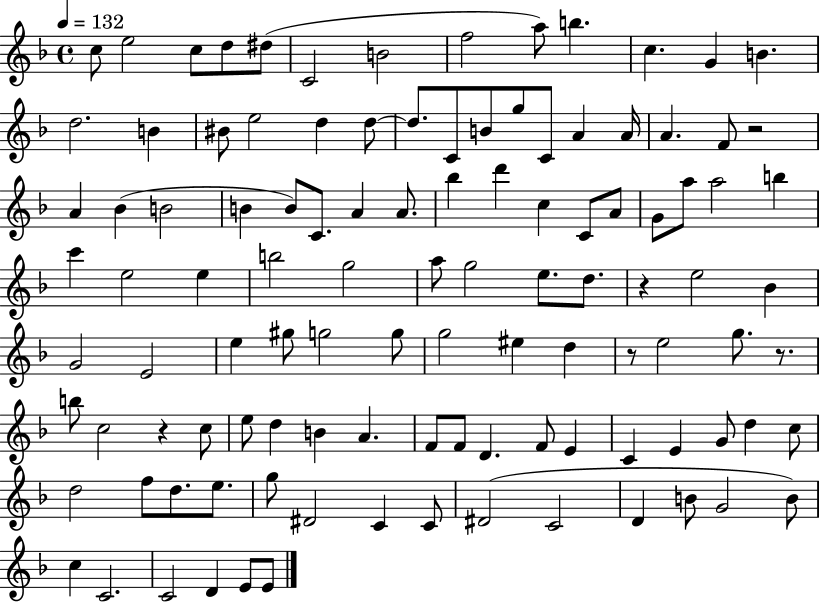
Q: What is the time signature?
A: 4/4